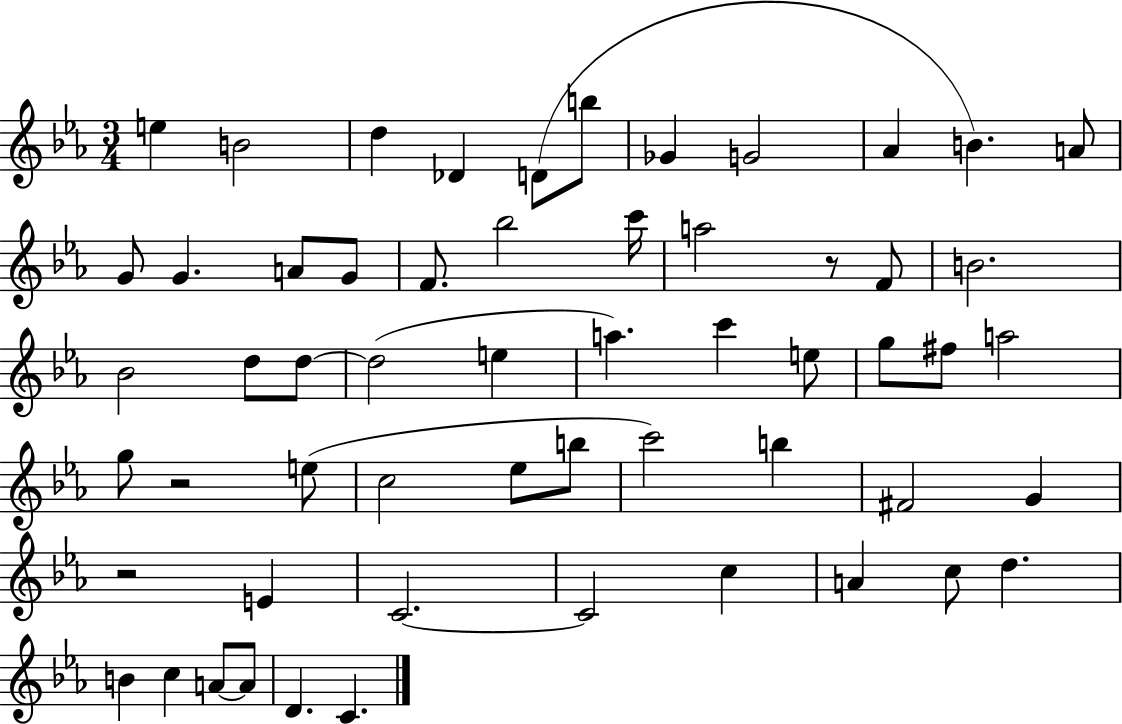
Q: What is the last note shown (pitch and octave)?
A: C4